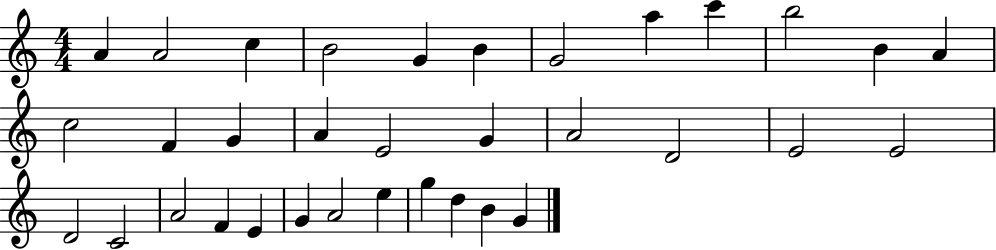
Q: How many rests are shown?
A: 0